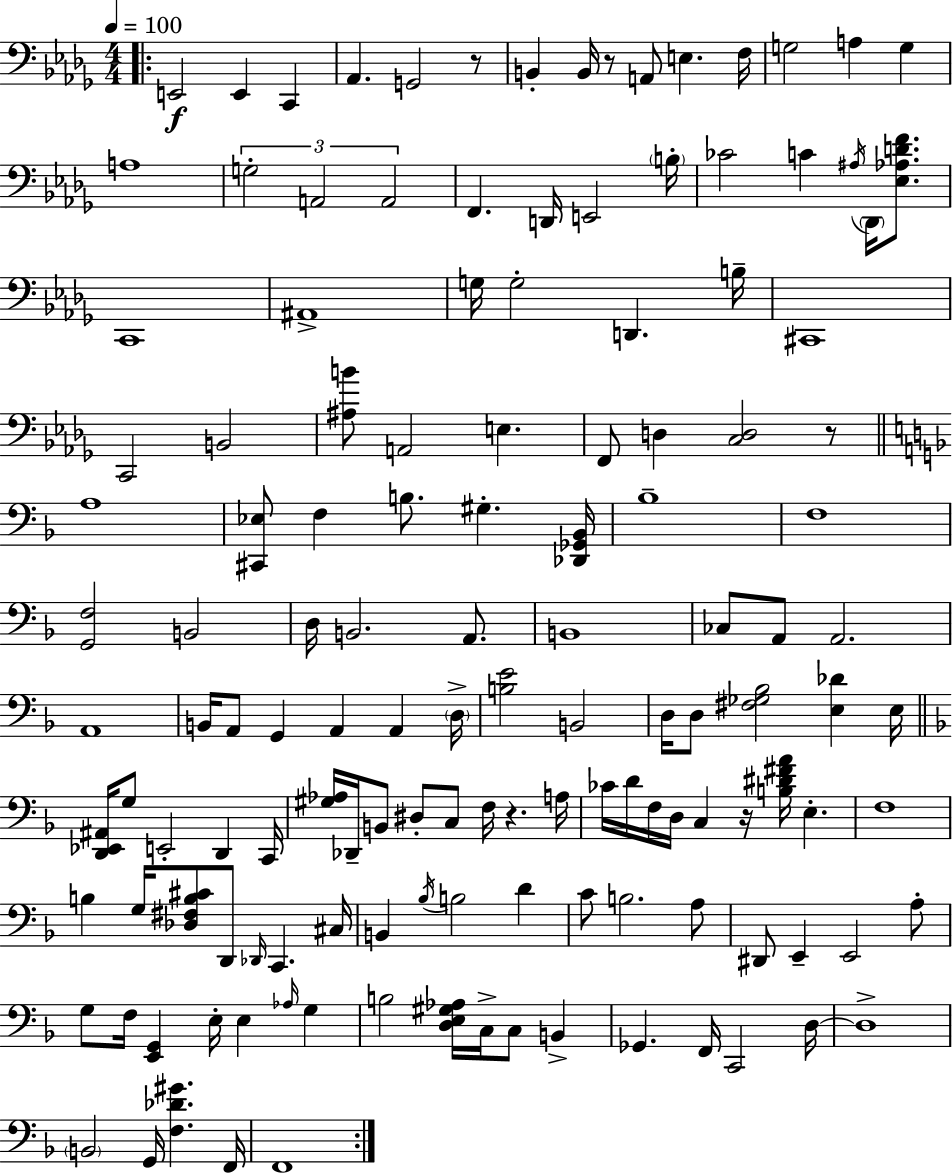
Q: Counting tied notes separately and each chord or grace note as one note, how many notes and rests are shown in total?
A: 137